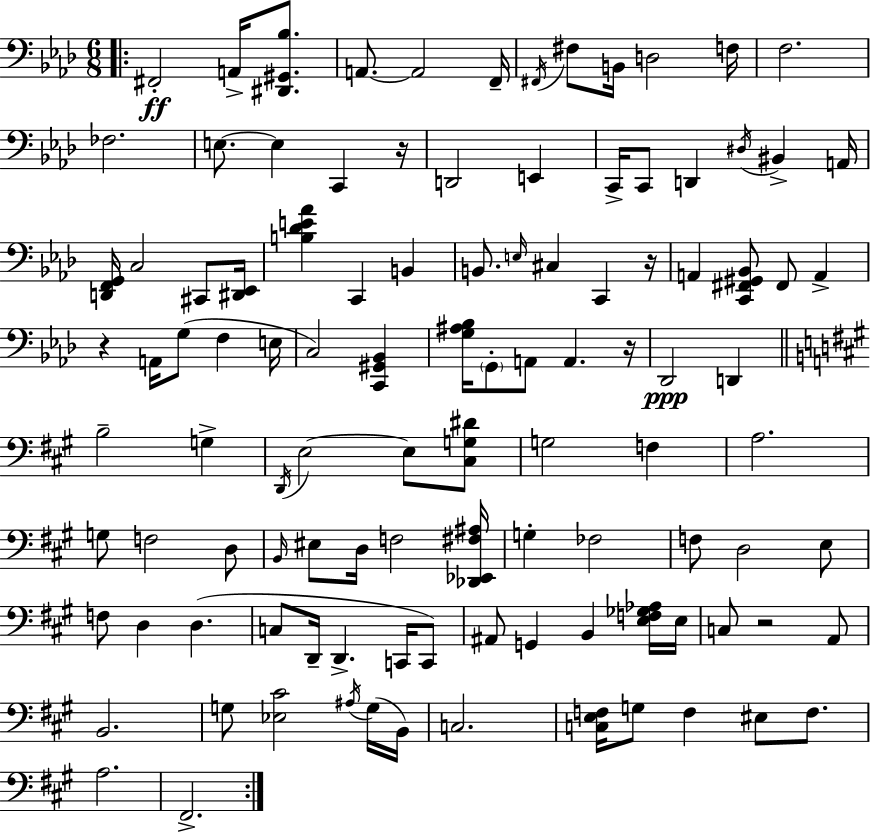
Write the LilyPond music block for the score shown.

{
  \clef bass
  \numericTimeSignature
  \time 6/8
  \key f \minor
  \repeat volta 2 { \bar ".|:" fis,2-.\ff a,16-> <dis, gis, bes>8. | a,8.~ a,2 f,16-- | \acciaccatura { fis,16 } fis8 b,16 d2 f16 | f2. | \break fes2. | e8.~ e4 c,4 r16 | d,2 e,4 | c,16-> c,8 d,4 \acciaccatura { dis16 } bis,4-> a,16 | \break <d, f, g,>16 c2 cis,8 <dis, ees,>16 | <b des' e' aes'>4 c,4 b,4 | b,8. \grace { e16 } cis4 c,4 r16 | a,4 <c, fis, gis, bes,>8 fis,8 a,4-> | \break r4 a,16 g8( f4 e16 | c2) <c, gis, bes,>4 | <g ais bes>16 \parenthesize g,8-. a,8 a,4. r16 | des,2\ppp d,4 | \break \bar "||" \break \key a \major b2-- g4-> | \acciaccatura { d,16 } e2~ e8 <cis g dis'>8 | g2 f4 | a2. | \break g8 f2 d8 | \grace { b,16 } eis8 d16 f2 <des, ees, fis ais>16 | g4-. fes2 | f8 d2 e8 | \break f8 d4 d4.( | c8 d,16-- d,4.-> c,16 c,8) | ais,8 g,4 b,4 <e f ges aes>16 e16 | c8 r2 a,8 | \break b,2. | g8 <ees cis'>2 \acciaccatura { ais16 }( g16 b,16) | c2. | <c e f>16 g8 f4 eis8 f8. | \break a2. | fis,2.-> | }
}